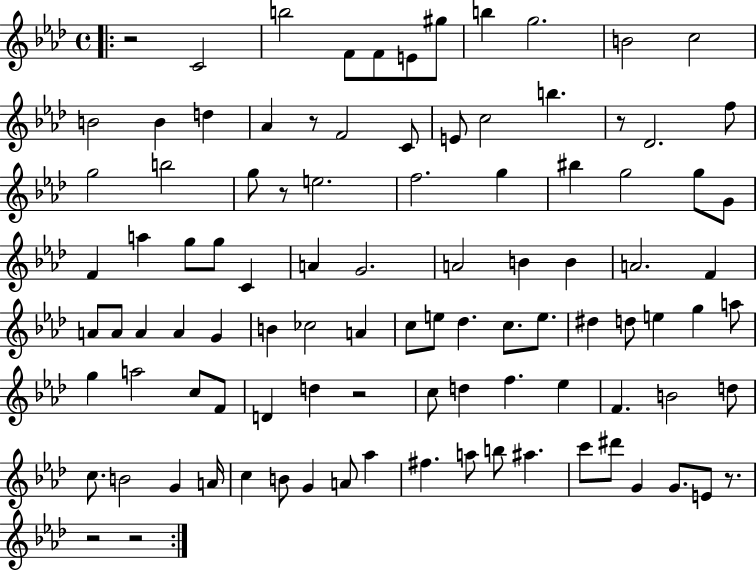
X:1
T:
M:C
L:1/8
K:Ab
|: z4 C4 | =b4 F F =E ^g | =b2 g6 | =B4 c4 |
=B4 =B2 =d2 | A2 z F4 C | =E c4 =b3 | z D6 f |
g4 =b4 | g z =e6 | f6 g2 | ^b2 g4 g G |
F2 =a2 g g C2 | =A2 G6 | =A4 =B2 =B2 | =A6 F2 |
=A =A =A2 =A2 G2 | =B2 _c4 =A2 | c =e d3 c3/2 =e3/2 | ^d2 =d =e2 g2 =a |
g2 =a4 c F | =D2 =d2 z4 | c =d2 f3 e2 | F3 =B4 =d |
c3/2 =B4 G2 =A/2 | c2 =B G2 =A _a2 | ^f3 =a =b ^a3 | c' ^d' G2 G3/2 =E z3/2 |
z4 z4 :|